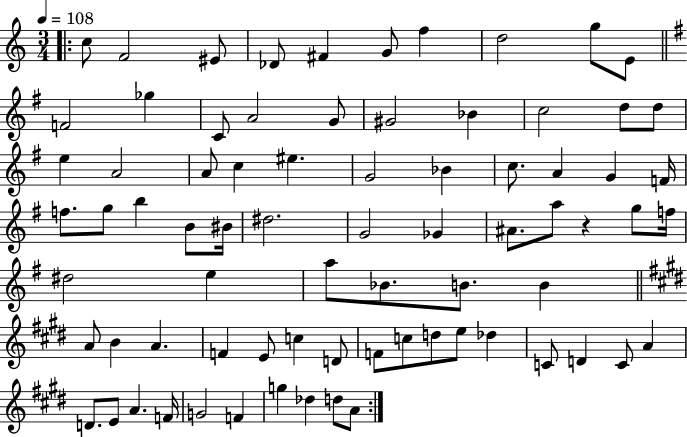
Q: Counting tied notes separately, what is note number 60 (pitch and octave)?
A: E5